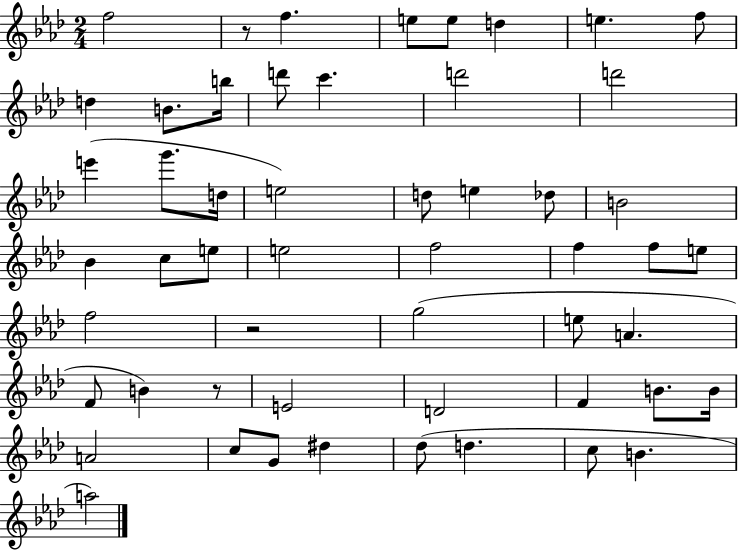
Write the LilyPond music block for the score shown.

{
  \clef treble
  \numericTimeSignature
  \time 2/4
  \key aes \major
  f''2 | r8 f''4. | e''8 e''8 d''4 | e''4. f''8 | \break d''4 b'8. b''16 | d'''8 c'''4. | d'''2 | d'''2 | \break e'''4( g'''8. d''16 | e''2) | d''8 e''4 des''8 | b'2 | \break bes'4 c''8 e''8 | e''2 | f''2 | f''4 f''8 e''8 | \break f''2 | r2 | g''2( | e''8 a'4. | \break f'8 b'4) r8 | e'2 | d'2 | f'4 b'8. b'16 | \break a'2 | c''8 g'8 dis''4 | des''8( d''4. | c''8 b'4. | \break a''2) | \bar "|."
}